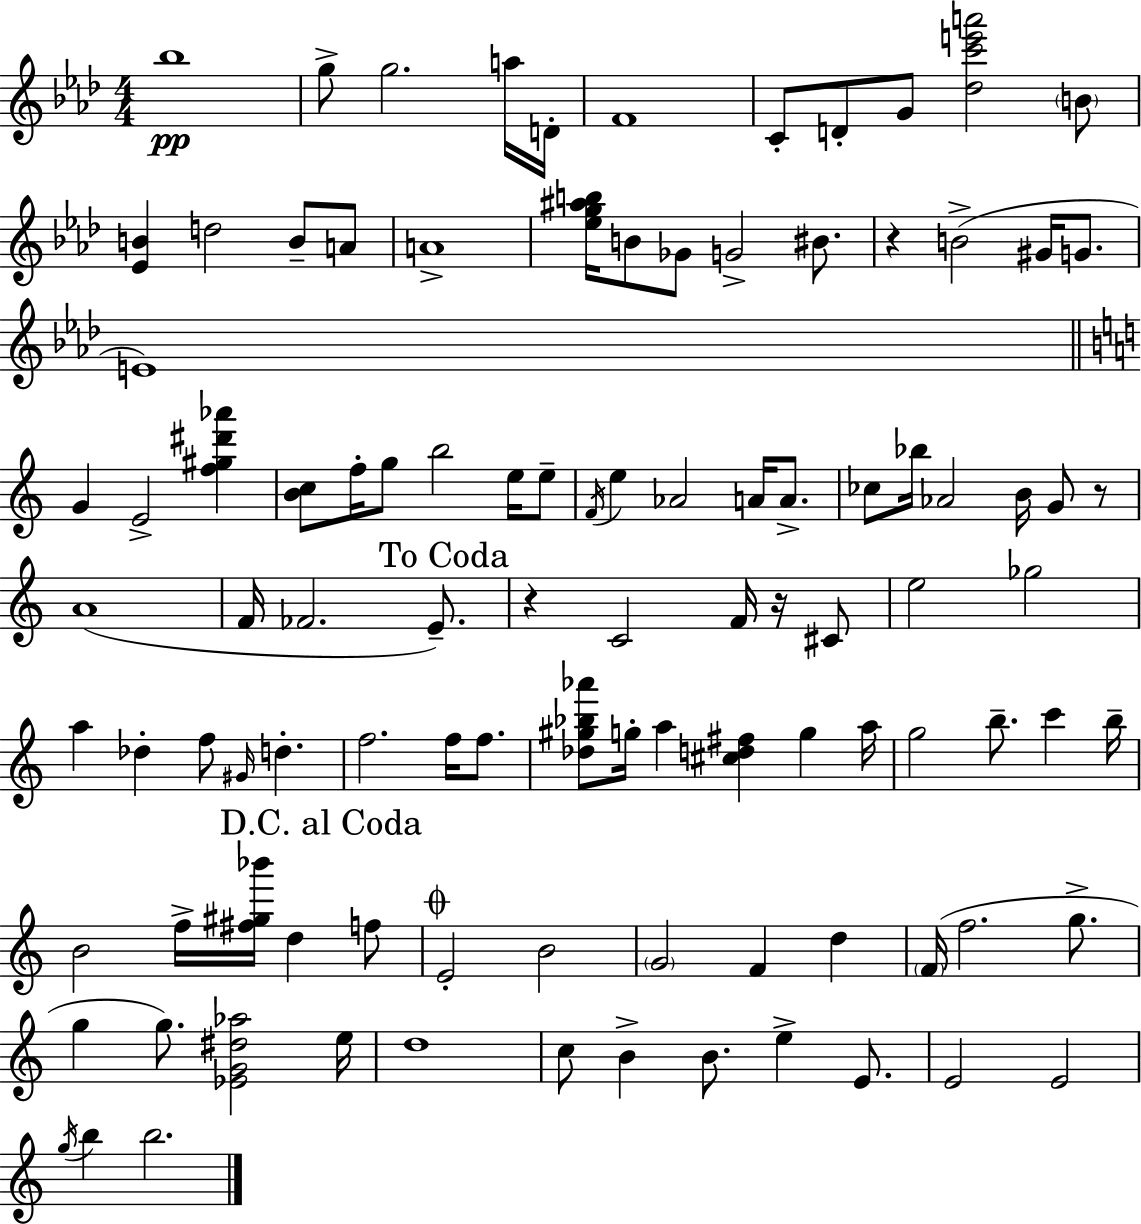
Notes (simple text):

Bb5/w G5/e G5/h. A5/s D4/s F4/w C4/e D4/e G4/e [Db5,C6,E6,A6]/h B4/e [Eb4,B4]/q D5/h B4/e A4/e A4/w [Eb5,G5,A#5,B5]/s B4/e Gb4/e G4/h B#4/e. R/q B4/h G#4/s G4/e. E4/w G4/q E4/h [F5,G#5,D#6,Ab6]/q [B4,C5]/e F5/s G5/e B5/h E5/s E5/e {F4/s} E5/q Ab4/h A4/s A4/e. Cb5/e Bb5/s Ab4/h B4/s G4/e R/e A4/w F4/s Fb4/h. E4/e. R/q C4/h F4/s R/s C#4/e E5/h Gb5/h A5/q Db5/q F5/e {G#4/s} D5/q. F5/h. F5/s F5/e. [Db5,G#5,Bb5,Ab6]/e G5/s A5/q [C#5,D5,F#5]/q G5/q A5/s G5/h B5/e. C6/q B5/s B4/h F5/s [F#5,G#5,Bb6]/s D5/q F5/e E4/h B4/h G4/h F4/q D5/q F4/s F5/h. G5/e. G5/q G5/e. [Eb4,G4,D#5,Ab5]/h E5/s D5/w C5/e B4/q B4/e. E5/q E4/e. E4/h E4/h {G5/s} B5/q B5/h.